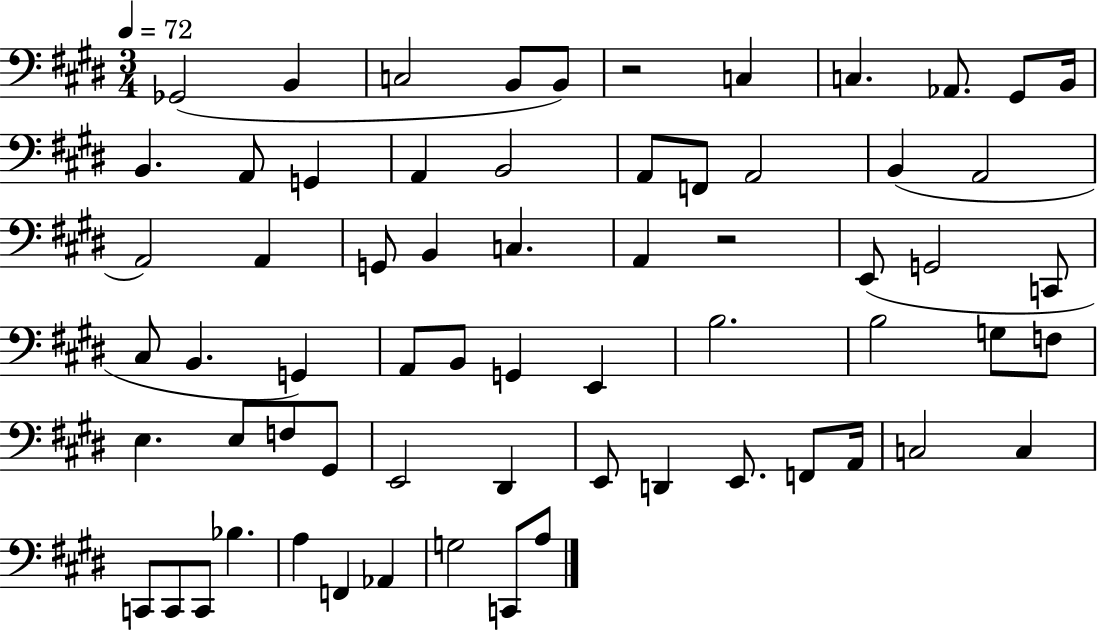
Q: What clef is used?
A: bass